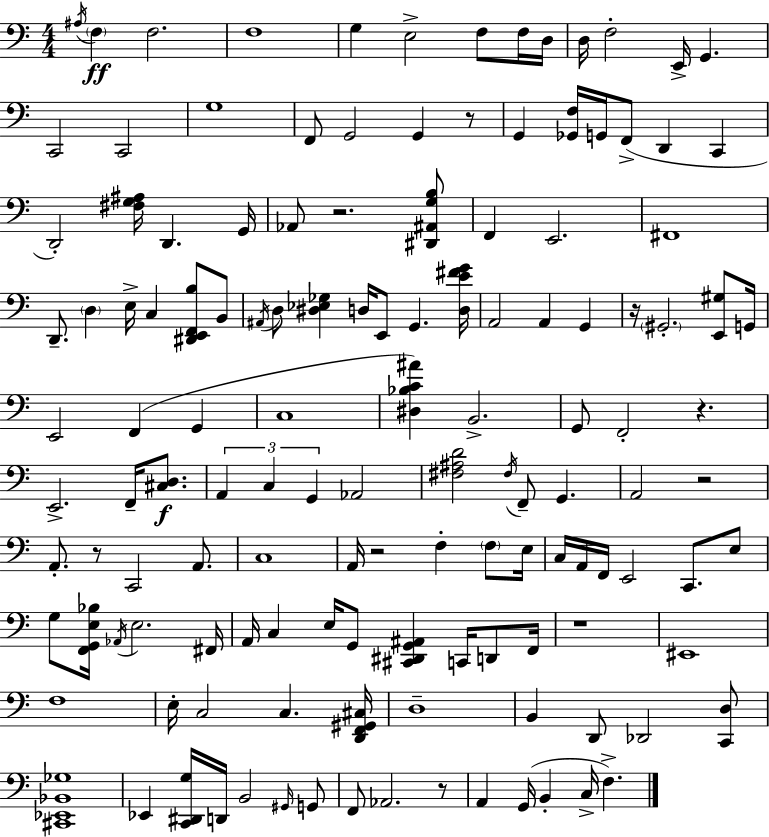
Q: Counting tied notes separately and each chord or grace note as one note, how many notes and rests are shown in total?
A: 134